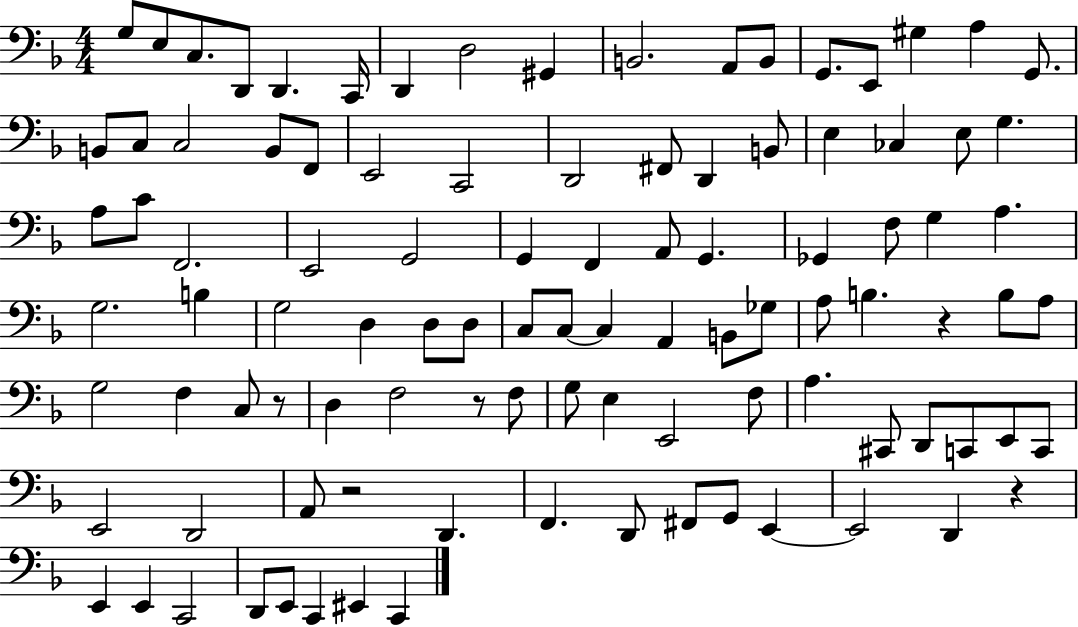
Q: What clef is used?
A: bass